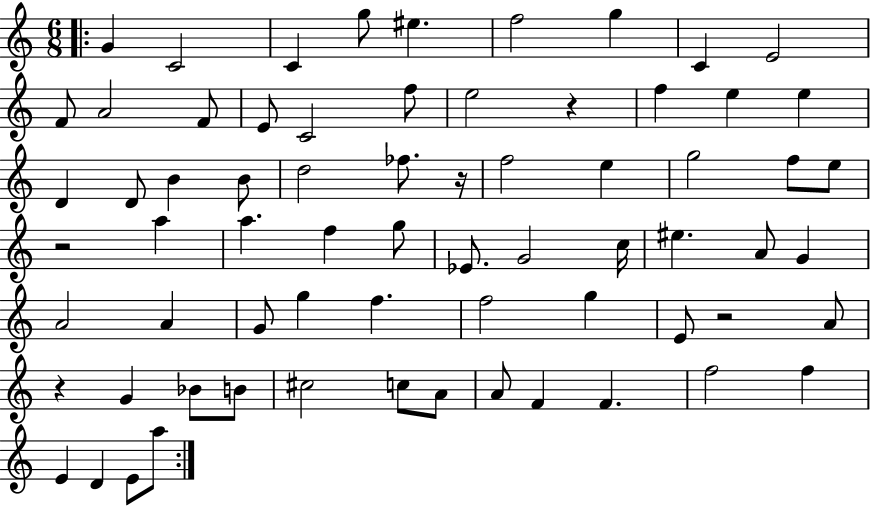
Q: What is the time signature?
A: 6/8